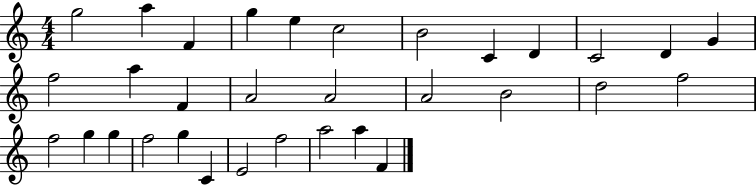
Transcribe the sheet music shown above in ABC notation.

X:1
T:
M:4/4
L:1/8
K:C
g4 a2 F2 | g2 e2 c4 | B4 C2 D2 | C4 D2 G2 |
f4 a2 F2 | A4 A4 | A4 B4 | d4 f4 |
f4 g2 g2 | f4 g2 C2 | E4 f4 | a4 a2 F2 |]